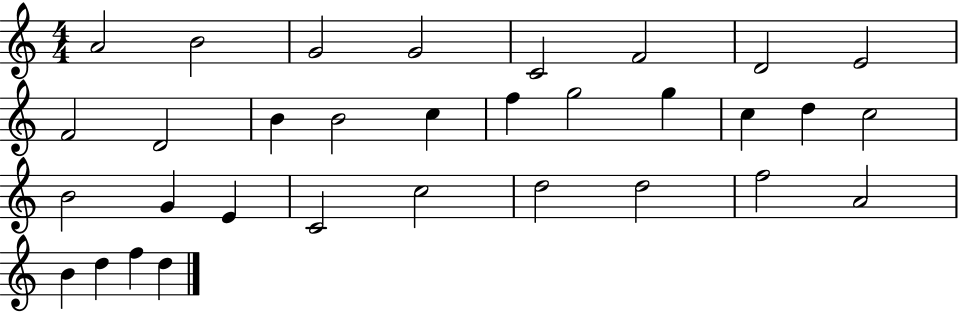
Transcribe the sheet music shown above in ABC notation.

X:1
T:
M:4/4
L:1/8
K:C
A4 B4 | G4 G4 | C4 F4 | D4 E4 |
F4 D4 | B2 B4 c2 | f2 g4 g2 | c2 d2 c4 |
B4 G2 E2 | C4 c4 | d4 d4 | f4 A4 |
B2 d2 f2 d2 |]